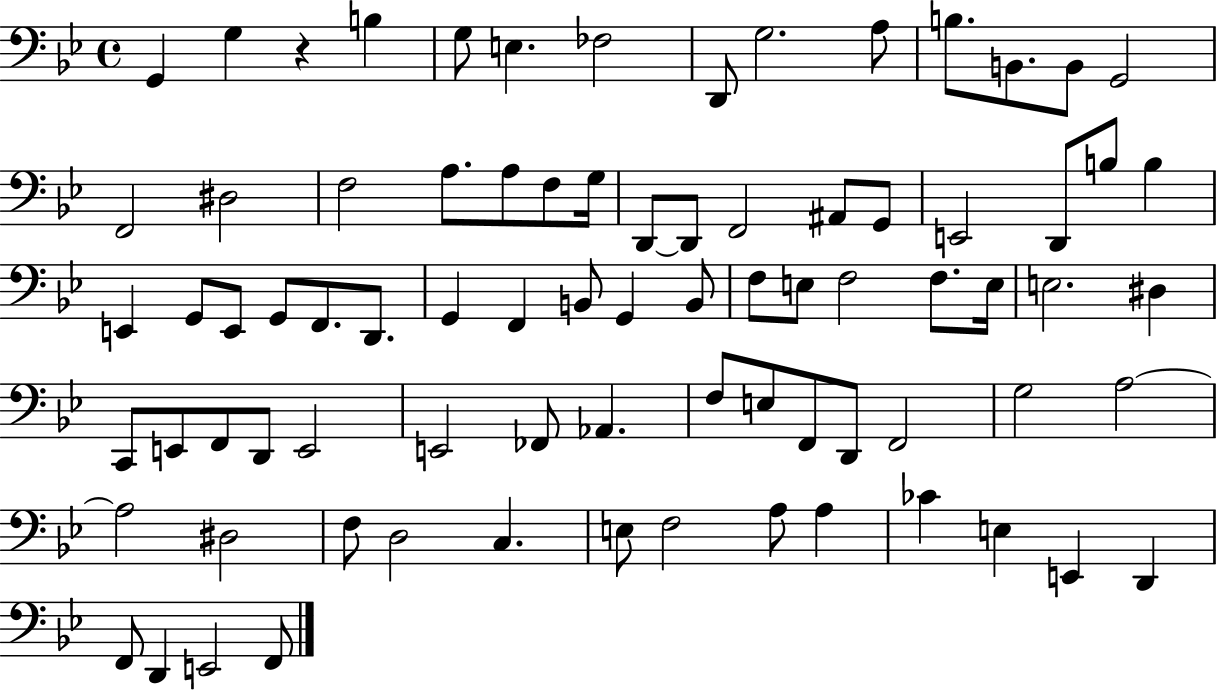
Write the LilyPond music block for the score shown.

{
  \clef bass
  \time 4/4
  \defaultTimeSignature
  \key bes \major
  g,4 g4 r4 b4 | g8 e4. fes2 | d,8 g2. a8 | b8. b,8. b,8 g,2 | \break f,2 dis2 | f2 a8. a8 f8 g16 | d,8~ d,8 f,2 ais,8 g,8 | e,2 d,8 b8 b4 | \break e,4 g,8 e,8 g,8 f,8. d,8. | g,4 f,4 b,8 g,4 b,8 | f8 e8 f2 f8. e16 | e2. dis4 | \break c,8 e,8 f,8 d,8 e,2 | e,2 fes,8 aes,4. | f8 e8 f,8 d,8 f,2 | g2 a2~ | \break a2 dis2 | f8 d2 c4. | e8 f2 a8 a4 | ces'4 e4 e,4 d,4 | \break f,8 d,4 e,2 f,8 | \bar "|."
}